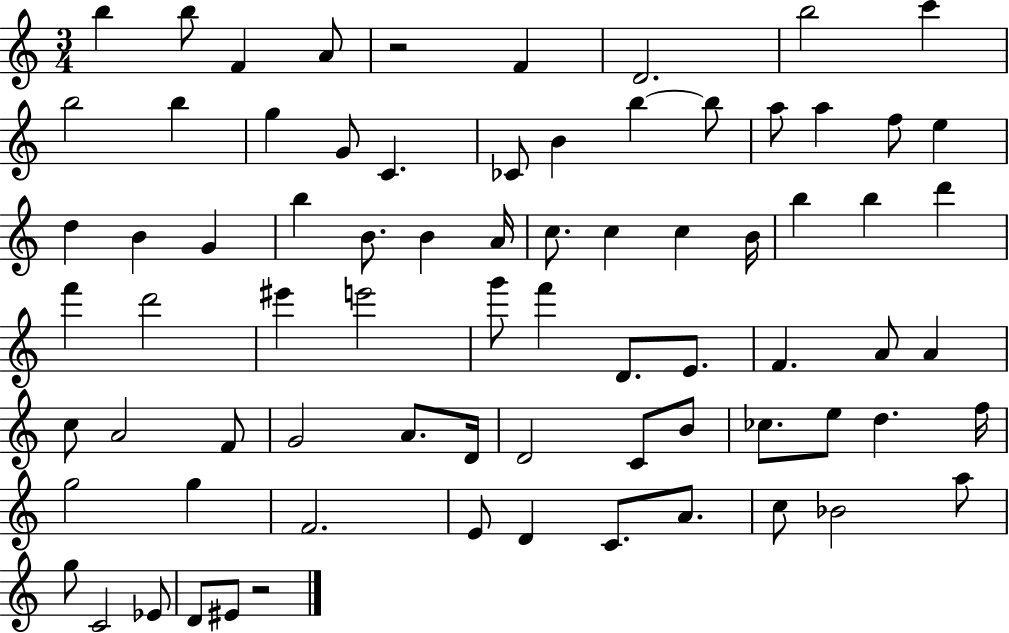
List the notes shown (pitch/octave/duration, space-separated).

B5/q B5/e F4/q A4/e R/h F4/q D4/h. B5/h C6/q B5/h B5/q G5/q G4/e C4/q. Cb4/e B4/q B5/q B5/e A5/e A5/q F5/e E5/q D5/q B4/q G4/q B5/q B4/e. B4/q A4/s C5/e. C5/q C5/q B4/s B5/q B5/q D6/q F6/q D6/h E#6/q E6/h G6/e F6/q D4/e. E4/e. F4/q. A4/e A4/q C5/e A4/h F4/e G4/h A4/e. D4/s D4/h C4/e B4/e Cb5/e. E5/e D5/q. F5/s G5/h G5/q F4/h. E4/e D4/q C4/e. A4/e. C5/e Bb4/h A5/e G5/e C4/h Eb4/e D4/e E#4/e R/h